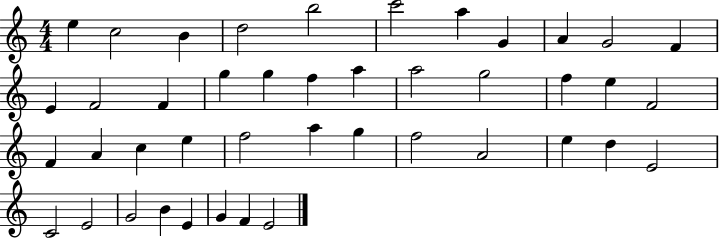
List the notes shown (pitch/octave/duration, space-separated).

E5/q C5/h B4/q D5/h B5/h C6/h A5/q G4/q A4/q G4/h F4/q E4/q F4/h F4/q G5/q G5/q F5/q A5/q A5/h G5/h F5/q E5/q F4/h F4/q A4/q C5/q E5/q F5/h A5/q G5/q F5/h A4/h E5/q D5/q E4/h C4/h E4/h G4/h B4/q E4/q G4/q F4/q E4/h